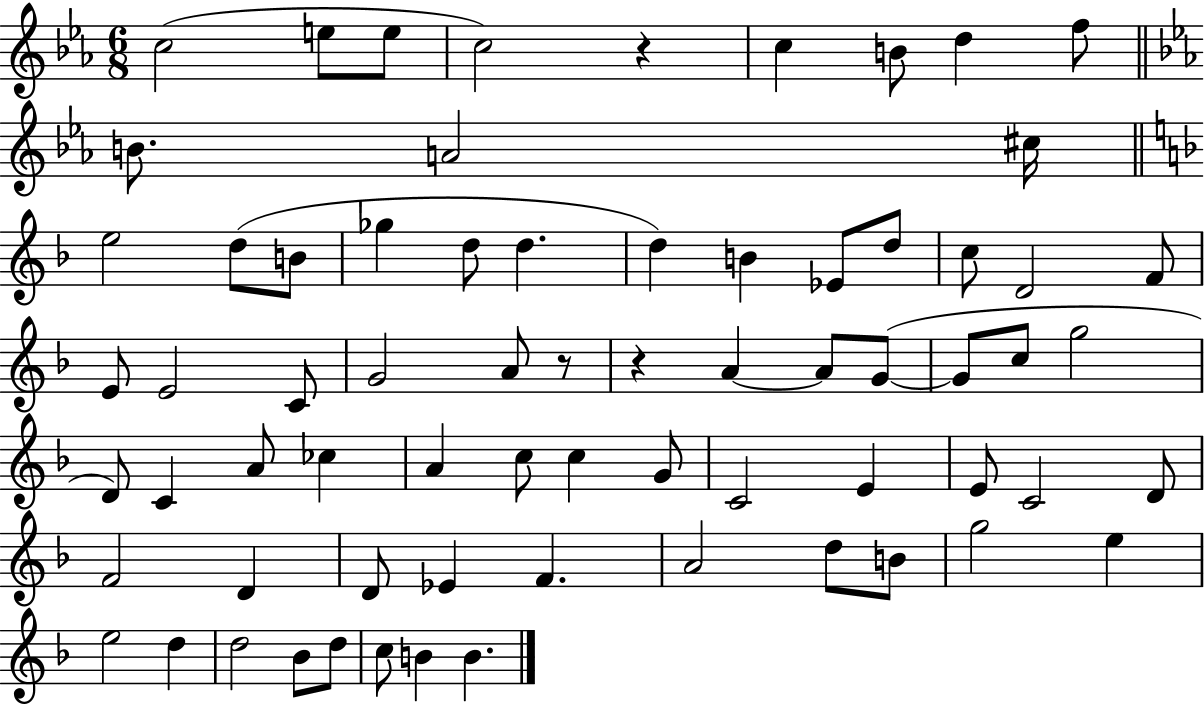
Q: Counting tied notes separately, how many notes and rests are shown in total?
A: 69